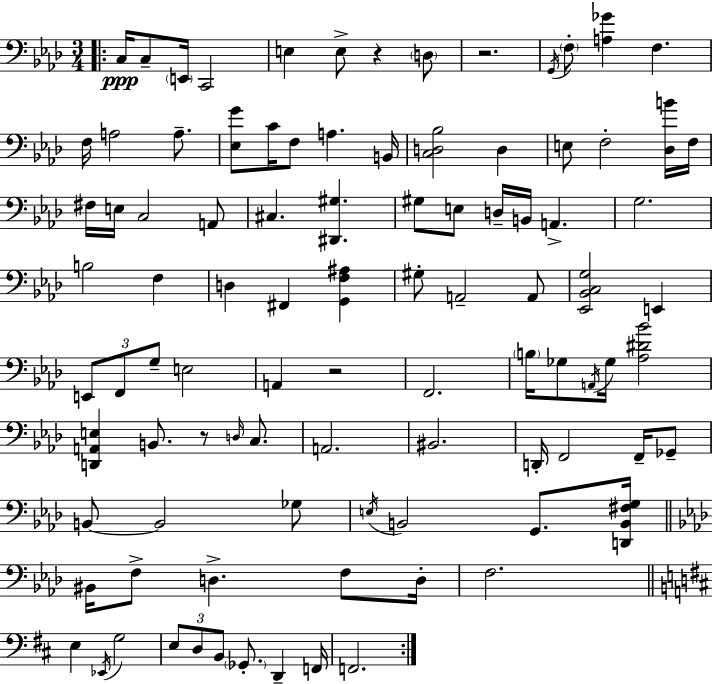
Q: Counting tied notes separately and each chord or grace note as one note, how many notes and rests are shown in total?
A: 95